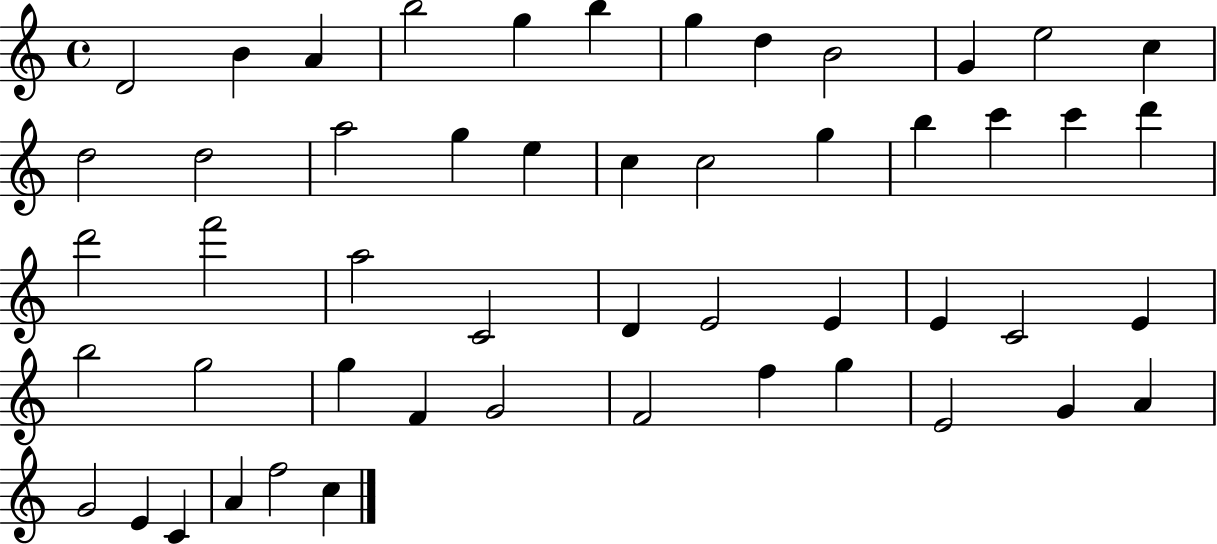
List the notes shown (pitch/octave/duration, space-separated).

D4/h B4/q A4/q B5/h G5/q B5/q G5/q D5/q B4/h G4/q E5/h C5/q D5/h D5/h A5/h G5/q E5/q C5/q C5/h G5/q B5/q C6/q C6/q D6/q D6/h F6/h A5/h C4/h D4/q E4/h E4/q E4/q C4/h E4/q B5/h G5/h G5/q F4/q G4/h F4/h F5/q G5/q E4/h G4/q A4/q G4/h E4/q C4/q A4/q F5/h C5/q